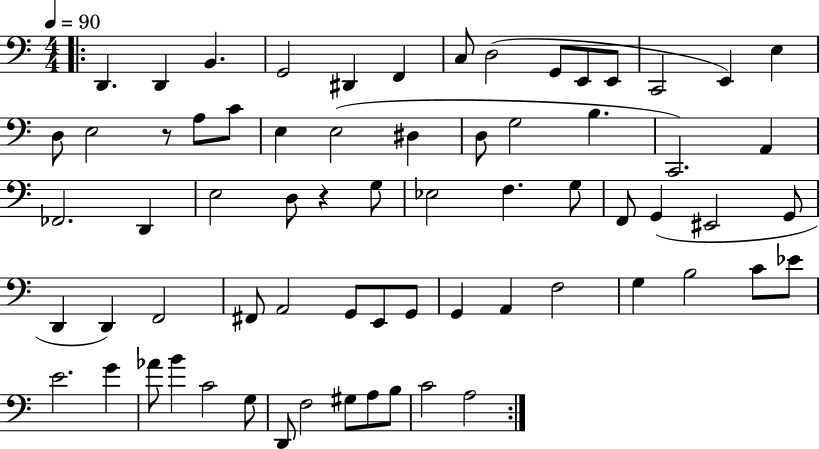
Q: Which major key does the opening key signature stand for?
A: C major